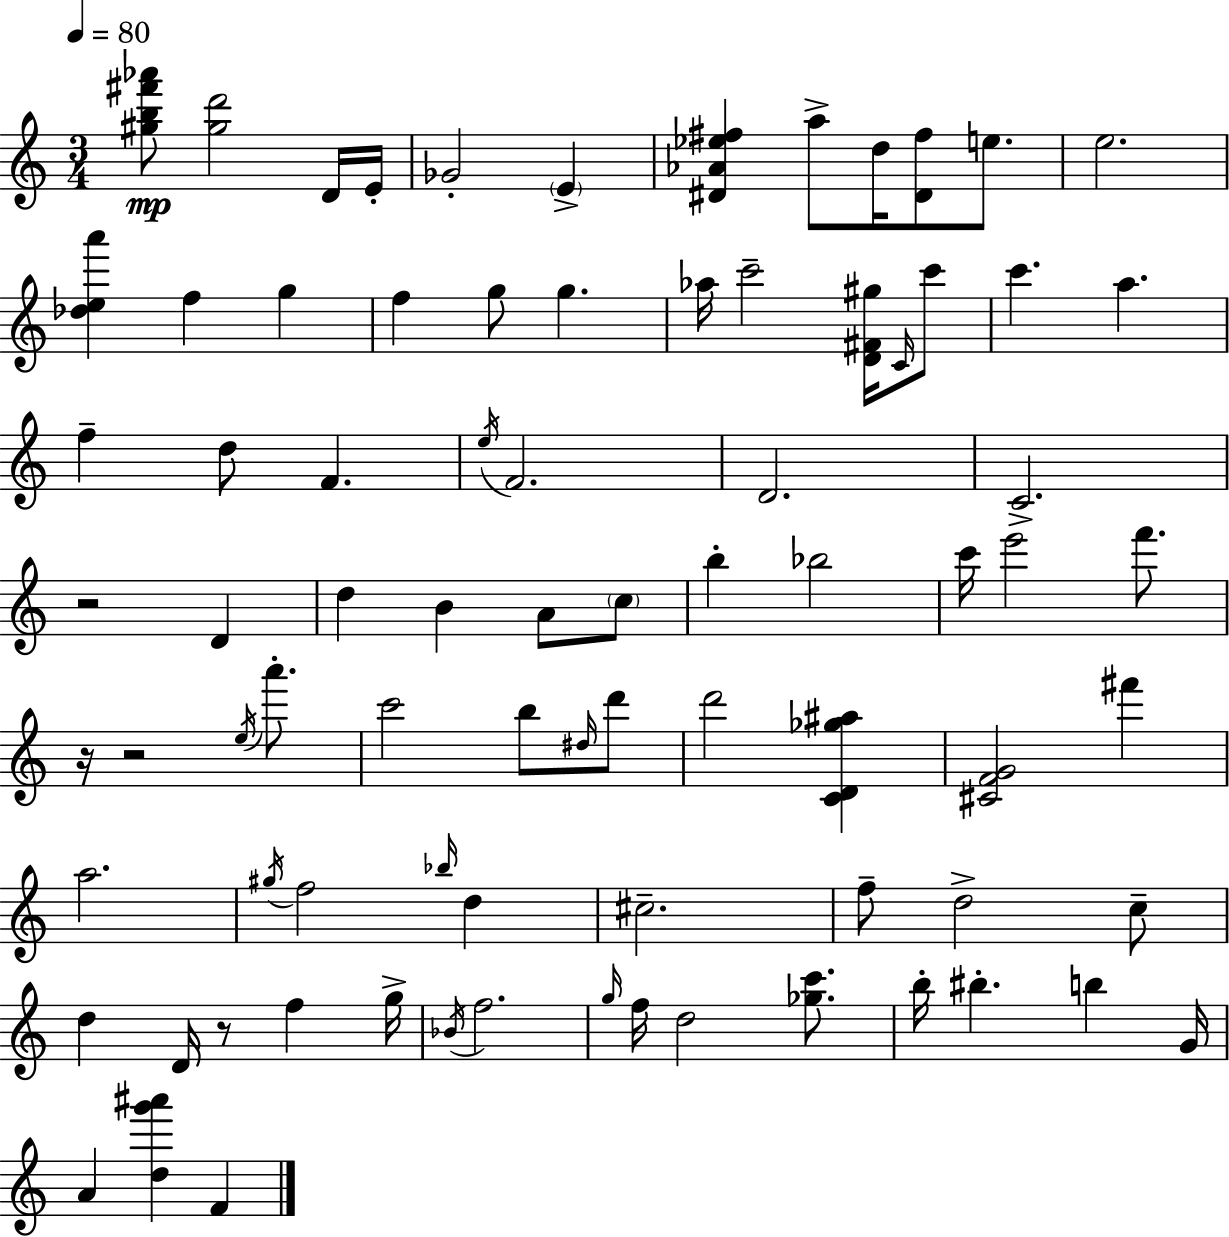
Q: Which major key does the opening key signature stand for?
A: C major